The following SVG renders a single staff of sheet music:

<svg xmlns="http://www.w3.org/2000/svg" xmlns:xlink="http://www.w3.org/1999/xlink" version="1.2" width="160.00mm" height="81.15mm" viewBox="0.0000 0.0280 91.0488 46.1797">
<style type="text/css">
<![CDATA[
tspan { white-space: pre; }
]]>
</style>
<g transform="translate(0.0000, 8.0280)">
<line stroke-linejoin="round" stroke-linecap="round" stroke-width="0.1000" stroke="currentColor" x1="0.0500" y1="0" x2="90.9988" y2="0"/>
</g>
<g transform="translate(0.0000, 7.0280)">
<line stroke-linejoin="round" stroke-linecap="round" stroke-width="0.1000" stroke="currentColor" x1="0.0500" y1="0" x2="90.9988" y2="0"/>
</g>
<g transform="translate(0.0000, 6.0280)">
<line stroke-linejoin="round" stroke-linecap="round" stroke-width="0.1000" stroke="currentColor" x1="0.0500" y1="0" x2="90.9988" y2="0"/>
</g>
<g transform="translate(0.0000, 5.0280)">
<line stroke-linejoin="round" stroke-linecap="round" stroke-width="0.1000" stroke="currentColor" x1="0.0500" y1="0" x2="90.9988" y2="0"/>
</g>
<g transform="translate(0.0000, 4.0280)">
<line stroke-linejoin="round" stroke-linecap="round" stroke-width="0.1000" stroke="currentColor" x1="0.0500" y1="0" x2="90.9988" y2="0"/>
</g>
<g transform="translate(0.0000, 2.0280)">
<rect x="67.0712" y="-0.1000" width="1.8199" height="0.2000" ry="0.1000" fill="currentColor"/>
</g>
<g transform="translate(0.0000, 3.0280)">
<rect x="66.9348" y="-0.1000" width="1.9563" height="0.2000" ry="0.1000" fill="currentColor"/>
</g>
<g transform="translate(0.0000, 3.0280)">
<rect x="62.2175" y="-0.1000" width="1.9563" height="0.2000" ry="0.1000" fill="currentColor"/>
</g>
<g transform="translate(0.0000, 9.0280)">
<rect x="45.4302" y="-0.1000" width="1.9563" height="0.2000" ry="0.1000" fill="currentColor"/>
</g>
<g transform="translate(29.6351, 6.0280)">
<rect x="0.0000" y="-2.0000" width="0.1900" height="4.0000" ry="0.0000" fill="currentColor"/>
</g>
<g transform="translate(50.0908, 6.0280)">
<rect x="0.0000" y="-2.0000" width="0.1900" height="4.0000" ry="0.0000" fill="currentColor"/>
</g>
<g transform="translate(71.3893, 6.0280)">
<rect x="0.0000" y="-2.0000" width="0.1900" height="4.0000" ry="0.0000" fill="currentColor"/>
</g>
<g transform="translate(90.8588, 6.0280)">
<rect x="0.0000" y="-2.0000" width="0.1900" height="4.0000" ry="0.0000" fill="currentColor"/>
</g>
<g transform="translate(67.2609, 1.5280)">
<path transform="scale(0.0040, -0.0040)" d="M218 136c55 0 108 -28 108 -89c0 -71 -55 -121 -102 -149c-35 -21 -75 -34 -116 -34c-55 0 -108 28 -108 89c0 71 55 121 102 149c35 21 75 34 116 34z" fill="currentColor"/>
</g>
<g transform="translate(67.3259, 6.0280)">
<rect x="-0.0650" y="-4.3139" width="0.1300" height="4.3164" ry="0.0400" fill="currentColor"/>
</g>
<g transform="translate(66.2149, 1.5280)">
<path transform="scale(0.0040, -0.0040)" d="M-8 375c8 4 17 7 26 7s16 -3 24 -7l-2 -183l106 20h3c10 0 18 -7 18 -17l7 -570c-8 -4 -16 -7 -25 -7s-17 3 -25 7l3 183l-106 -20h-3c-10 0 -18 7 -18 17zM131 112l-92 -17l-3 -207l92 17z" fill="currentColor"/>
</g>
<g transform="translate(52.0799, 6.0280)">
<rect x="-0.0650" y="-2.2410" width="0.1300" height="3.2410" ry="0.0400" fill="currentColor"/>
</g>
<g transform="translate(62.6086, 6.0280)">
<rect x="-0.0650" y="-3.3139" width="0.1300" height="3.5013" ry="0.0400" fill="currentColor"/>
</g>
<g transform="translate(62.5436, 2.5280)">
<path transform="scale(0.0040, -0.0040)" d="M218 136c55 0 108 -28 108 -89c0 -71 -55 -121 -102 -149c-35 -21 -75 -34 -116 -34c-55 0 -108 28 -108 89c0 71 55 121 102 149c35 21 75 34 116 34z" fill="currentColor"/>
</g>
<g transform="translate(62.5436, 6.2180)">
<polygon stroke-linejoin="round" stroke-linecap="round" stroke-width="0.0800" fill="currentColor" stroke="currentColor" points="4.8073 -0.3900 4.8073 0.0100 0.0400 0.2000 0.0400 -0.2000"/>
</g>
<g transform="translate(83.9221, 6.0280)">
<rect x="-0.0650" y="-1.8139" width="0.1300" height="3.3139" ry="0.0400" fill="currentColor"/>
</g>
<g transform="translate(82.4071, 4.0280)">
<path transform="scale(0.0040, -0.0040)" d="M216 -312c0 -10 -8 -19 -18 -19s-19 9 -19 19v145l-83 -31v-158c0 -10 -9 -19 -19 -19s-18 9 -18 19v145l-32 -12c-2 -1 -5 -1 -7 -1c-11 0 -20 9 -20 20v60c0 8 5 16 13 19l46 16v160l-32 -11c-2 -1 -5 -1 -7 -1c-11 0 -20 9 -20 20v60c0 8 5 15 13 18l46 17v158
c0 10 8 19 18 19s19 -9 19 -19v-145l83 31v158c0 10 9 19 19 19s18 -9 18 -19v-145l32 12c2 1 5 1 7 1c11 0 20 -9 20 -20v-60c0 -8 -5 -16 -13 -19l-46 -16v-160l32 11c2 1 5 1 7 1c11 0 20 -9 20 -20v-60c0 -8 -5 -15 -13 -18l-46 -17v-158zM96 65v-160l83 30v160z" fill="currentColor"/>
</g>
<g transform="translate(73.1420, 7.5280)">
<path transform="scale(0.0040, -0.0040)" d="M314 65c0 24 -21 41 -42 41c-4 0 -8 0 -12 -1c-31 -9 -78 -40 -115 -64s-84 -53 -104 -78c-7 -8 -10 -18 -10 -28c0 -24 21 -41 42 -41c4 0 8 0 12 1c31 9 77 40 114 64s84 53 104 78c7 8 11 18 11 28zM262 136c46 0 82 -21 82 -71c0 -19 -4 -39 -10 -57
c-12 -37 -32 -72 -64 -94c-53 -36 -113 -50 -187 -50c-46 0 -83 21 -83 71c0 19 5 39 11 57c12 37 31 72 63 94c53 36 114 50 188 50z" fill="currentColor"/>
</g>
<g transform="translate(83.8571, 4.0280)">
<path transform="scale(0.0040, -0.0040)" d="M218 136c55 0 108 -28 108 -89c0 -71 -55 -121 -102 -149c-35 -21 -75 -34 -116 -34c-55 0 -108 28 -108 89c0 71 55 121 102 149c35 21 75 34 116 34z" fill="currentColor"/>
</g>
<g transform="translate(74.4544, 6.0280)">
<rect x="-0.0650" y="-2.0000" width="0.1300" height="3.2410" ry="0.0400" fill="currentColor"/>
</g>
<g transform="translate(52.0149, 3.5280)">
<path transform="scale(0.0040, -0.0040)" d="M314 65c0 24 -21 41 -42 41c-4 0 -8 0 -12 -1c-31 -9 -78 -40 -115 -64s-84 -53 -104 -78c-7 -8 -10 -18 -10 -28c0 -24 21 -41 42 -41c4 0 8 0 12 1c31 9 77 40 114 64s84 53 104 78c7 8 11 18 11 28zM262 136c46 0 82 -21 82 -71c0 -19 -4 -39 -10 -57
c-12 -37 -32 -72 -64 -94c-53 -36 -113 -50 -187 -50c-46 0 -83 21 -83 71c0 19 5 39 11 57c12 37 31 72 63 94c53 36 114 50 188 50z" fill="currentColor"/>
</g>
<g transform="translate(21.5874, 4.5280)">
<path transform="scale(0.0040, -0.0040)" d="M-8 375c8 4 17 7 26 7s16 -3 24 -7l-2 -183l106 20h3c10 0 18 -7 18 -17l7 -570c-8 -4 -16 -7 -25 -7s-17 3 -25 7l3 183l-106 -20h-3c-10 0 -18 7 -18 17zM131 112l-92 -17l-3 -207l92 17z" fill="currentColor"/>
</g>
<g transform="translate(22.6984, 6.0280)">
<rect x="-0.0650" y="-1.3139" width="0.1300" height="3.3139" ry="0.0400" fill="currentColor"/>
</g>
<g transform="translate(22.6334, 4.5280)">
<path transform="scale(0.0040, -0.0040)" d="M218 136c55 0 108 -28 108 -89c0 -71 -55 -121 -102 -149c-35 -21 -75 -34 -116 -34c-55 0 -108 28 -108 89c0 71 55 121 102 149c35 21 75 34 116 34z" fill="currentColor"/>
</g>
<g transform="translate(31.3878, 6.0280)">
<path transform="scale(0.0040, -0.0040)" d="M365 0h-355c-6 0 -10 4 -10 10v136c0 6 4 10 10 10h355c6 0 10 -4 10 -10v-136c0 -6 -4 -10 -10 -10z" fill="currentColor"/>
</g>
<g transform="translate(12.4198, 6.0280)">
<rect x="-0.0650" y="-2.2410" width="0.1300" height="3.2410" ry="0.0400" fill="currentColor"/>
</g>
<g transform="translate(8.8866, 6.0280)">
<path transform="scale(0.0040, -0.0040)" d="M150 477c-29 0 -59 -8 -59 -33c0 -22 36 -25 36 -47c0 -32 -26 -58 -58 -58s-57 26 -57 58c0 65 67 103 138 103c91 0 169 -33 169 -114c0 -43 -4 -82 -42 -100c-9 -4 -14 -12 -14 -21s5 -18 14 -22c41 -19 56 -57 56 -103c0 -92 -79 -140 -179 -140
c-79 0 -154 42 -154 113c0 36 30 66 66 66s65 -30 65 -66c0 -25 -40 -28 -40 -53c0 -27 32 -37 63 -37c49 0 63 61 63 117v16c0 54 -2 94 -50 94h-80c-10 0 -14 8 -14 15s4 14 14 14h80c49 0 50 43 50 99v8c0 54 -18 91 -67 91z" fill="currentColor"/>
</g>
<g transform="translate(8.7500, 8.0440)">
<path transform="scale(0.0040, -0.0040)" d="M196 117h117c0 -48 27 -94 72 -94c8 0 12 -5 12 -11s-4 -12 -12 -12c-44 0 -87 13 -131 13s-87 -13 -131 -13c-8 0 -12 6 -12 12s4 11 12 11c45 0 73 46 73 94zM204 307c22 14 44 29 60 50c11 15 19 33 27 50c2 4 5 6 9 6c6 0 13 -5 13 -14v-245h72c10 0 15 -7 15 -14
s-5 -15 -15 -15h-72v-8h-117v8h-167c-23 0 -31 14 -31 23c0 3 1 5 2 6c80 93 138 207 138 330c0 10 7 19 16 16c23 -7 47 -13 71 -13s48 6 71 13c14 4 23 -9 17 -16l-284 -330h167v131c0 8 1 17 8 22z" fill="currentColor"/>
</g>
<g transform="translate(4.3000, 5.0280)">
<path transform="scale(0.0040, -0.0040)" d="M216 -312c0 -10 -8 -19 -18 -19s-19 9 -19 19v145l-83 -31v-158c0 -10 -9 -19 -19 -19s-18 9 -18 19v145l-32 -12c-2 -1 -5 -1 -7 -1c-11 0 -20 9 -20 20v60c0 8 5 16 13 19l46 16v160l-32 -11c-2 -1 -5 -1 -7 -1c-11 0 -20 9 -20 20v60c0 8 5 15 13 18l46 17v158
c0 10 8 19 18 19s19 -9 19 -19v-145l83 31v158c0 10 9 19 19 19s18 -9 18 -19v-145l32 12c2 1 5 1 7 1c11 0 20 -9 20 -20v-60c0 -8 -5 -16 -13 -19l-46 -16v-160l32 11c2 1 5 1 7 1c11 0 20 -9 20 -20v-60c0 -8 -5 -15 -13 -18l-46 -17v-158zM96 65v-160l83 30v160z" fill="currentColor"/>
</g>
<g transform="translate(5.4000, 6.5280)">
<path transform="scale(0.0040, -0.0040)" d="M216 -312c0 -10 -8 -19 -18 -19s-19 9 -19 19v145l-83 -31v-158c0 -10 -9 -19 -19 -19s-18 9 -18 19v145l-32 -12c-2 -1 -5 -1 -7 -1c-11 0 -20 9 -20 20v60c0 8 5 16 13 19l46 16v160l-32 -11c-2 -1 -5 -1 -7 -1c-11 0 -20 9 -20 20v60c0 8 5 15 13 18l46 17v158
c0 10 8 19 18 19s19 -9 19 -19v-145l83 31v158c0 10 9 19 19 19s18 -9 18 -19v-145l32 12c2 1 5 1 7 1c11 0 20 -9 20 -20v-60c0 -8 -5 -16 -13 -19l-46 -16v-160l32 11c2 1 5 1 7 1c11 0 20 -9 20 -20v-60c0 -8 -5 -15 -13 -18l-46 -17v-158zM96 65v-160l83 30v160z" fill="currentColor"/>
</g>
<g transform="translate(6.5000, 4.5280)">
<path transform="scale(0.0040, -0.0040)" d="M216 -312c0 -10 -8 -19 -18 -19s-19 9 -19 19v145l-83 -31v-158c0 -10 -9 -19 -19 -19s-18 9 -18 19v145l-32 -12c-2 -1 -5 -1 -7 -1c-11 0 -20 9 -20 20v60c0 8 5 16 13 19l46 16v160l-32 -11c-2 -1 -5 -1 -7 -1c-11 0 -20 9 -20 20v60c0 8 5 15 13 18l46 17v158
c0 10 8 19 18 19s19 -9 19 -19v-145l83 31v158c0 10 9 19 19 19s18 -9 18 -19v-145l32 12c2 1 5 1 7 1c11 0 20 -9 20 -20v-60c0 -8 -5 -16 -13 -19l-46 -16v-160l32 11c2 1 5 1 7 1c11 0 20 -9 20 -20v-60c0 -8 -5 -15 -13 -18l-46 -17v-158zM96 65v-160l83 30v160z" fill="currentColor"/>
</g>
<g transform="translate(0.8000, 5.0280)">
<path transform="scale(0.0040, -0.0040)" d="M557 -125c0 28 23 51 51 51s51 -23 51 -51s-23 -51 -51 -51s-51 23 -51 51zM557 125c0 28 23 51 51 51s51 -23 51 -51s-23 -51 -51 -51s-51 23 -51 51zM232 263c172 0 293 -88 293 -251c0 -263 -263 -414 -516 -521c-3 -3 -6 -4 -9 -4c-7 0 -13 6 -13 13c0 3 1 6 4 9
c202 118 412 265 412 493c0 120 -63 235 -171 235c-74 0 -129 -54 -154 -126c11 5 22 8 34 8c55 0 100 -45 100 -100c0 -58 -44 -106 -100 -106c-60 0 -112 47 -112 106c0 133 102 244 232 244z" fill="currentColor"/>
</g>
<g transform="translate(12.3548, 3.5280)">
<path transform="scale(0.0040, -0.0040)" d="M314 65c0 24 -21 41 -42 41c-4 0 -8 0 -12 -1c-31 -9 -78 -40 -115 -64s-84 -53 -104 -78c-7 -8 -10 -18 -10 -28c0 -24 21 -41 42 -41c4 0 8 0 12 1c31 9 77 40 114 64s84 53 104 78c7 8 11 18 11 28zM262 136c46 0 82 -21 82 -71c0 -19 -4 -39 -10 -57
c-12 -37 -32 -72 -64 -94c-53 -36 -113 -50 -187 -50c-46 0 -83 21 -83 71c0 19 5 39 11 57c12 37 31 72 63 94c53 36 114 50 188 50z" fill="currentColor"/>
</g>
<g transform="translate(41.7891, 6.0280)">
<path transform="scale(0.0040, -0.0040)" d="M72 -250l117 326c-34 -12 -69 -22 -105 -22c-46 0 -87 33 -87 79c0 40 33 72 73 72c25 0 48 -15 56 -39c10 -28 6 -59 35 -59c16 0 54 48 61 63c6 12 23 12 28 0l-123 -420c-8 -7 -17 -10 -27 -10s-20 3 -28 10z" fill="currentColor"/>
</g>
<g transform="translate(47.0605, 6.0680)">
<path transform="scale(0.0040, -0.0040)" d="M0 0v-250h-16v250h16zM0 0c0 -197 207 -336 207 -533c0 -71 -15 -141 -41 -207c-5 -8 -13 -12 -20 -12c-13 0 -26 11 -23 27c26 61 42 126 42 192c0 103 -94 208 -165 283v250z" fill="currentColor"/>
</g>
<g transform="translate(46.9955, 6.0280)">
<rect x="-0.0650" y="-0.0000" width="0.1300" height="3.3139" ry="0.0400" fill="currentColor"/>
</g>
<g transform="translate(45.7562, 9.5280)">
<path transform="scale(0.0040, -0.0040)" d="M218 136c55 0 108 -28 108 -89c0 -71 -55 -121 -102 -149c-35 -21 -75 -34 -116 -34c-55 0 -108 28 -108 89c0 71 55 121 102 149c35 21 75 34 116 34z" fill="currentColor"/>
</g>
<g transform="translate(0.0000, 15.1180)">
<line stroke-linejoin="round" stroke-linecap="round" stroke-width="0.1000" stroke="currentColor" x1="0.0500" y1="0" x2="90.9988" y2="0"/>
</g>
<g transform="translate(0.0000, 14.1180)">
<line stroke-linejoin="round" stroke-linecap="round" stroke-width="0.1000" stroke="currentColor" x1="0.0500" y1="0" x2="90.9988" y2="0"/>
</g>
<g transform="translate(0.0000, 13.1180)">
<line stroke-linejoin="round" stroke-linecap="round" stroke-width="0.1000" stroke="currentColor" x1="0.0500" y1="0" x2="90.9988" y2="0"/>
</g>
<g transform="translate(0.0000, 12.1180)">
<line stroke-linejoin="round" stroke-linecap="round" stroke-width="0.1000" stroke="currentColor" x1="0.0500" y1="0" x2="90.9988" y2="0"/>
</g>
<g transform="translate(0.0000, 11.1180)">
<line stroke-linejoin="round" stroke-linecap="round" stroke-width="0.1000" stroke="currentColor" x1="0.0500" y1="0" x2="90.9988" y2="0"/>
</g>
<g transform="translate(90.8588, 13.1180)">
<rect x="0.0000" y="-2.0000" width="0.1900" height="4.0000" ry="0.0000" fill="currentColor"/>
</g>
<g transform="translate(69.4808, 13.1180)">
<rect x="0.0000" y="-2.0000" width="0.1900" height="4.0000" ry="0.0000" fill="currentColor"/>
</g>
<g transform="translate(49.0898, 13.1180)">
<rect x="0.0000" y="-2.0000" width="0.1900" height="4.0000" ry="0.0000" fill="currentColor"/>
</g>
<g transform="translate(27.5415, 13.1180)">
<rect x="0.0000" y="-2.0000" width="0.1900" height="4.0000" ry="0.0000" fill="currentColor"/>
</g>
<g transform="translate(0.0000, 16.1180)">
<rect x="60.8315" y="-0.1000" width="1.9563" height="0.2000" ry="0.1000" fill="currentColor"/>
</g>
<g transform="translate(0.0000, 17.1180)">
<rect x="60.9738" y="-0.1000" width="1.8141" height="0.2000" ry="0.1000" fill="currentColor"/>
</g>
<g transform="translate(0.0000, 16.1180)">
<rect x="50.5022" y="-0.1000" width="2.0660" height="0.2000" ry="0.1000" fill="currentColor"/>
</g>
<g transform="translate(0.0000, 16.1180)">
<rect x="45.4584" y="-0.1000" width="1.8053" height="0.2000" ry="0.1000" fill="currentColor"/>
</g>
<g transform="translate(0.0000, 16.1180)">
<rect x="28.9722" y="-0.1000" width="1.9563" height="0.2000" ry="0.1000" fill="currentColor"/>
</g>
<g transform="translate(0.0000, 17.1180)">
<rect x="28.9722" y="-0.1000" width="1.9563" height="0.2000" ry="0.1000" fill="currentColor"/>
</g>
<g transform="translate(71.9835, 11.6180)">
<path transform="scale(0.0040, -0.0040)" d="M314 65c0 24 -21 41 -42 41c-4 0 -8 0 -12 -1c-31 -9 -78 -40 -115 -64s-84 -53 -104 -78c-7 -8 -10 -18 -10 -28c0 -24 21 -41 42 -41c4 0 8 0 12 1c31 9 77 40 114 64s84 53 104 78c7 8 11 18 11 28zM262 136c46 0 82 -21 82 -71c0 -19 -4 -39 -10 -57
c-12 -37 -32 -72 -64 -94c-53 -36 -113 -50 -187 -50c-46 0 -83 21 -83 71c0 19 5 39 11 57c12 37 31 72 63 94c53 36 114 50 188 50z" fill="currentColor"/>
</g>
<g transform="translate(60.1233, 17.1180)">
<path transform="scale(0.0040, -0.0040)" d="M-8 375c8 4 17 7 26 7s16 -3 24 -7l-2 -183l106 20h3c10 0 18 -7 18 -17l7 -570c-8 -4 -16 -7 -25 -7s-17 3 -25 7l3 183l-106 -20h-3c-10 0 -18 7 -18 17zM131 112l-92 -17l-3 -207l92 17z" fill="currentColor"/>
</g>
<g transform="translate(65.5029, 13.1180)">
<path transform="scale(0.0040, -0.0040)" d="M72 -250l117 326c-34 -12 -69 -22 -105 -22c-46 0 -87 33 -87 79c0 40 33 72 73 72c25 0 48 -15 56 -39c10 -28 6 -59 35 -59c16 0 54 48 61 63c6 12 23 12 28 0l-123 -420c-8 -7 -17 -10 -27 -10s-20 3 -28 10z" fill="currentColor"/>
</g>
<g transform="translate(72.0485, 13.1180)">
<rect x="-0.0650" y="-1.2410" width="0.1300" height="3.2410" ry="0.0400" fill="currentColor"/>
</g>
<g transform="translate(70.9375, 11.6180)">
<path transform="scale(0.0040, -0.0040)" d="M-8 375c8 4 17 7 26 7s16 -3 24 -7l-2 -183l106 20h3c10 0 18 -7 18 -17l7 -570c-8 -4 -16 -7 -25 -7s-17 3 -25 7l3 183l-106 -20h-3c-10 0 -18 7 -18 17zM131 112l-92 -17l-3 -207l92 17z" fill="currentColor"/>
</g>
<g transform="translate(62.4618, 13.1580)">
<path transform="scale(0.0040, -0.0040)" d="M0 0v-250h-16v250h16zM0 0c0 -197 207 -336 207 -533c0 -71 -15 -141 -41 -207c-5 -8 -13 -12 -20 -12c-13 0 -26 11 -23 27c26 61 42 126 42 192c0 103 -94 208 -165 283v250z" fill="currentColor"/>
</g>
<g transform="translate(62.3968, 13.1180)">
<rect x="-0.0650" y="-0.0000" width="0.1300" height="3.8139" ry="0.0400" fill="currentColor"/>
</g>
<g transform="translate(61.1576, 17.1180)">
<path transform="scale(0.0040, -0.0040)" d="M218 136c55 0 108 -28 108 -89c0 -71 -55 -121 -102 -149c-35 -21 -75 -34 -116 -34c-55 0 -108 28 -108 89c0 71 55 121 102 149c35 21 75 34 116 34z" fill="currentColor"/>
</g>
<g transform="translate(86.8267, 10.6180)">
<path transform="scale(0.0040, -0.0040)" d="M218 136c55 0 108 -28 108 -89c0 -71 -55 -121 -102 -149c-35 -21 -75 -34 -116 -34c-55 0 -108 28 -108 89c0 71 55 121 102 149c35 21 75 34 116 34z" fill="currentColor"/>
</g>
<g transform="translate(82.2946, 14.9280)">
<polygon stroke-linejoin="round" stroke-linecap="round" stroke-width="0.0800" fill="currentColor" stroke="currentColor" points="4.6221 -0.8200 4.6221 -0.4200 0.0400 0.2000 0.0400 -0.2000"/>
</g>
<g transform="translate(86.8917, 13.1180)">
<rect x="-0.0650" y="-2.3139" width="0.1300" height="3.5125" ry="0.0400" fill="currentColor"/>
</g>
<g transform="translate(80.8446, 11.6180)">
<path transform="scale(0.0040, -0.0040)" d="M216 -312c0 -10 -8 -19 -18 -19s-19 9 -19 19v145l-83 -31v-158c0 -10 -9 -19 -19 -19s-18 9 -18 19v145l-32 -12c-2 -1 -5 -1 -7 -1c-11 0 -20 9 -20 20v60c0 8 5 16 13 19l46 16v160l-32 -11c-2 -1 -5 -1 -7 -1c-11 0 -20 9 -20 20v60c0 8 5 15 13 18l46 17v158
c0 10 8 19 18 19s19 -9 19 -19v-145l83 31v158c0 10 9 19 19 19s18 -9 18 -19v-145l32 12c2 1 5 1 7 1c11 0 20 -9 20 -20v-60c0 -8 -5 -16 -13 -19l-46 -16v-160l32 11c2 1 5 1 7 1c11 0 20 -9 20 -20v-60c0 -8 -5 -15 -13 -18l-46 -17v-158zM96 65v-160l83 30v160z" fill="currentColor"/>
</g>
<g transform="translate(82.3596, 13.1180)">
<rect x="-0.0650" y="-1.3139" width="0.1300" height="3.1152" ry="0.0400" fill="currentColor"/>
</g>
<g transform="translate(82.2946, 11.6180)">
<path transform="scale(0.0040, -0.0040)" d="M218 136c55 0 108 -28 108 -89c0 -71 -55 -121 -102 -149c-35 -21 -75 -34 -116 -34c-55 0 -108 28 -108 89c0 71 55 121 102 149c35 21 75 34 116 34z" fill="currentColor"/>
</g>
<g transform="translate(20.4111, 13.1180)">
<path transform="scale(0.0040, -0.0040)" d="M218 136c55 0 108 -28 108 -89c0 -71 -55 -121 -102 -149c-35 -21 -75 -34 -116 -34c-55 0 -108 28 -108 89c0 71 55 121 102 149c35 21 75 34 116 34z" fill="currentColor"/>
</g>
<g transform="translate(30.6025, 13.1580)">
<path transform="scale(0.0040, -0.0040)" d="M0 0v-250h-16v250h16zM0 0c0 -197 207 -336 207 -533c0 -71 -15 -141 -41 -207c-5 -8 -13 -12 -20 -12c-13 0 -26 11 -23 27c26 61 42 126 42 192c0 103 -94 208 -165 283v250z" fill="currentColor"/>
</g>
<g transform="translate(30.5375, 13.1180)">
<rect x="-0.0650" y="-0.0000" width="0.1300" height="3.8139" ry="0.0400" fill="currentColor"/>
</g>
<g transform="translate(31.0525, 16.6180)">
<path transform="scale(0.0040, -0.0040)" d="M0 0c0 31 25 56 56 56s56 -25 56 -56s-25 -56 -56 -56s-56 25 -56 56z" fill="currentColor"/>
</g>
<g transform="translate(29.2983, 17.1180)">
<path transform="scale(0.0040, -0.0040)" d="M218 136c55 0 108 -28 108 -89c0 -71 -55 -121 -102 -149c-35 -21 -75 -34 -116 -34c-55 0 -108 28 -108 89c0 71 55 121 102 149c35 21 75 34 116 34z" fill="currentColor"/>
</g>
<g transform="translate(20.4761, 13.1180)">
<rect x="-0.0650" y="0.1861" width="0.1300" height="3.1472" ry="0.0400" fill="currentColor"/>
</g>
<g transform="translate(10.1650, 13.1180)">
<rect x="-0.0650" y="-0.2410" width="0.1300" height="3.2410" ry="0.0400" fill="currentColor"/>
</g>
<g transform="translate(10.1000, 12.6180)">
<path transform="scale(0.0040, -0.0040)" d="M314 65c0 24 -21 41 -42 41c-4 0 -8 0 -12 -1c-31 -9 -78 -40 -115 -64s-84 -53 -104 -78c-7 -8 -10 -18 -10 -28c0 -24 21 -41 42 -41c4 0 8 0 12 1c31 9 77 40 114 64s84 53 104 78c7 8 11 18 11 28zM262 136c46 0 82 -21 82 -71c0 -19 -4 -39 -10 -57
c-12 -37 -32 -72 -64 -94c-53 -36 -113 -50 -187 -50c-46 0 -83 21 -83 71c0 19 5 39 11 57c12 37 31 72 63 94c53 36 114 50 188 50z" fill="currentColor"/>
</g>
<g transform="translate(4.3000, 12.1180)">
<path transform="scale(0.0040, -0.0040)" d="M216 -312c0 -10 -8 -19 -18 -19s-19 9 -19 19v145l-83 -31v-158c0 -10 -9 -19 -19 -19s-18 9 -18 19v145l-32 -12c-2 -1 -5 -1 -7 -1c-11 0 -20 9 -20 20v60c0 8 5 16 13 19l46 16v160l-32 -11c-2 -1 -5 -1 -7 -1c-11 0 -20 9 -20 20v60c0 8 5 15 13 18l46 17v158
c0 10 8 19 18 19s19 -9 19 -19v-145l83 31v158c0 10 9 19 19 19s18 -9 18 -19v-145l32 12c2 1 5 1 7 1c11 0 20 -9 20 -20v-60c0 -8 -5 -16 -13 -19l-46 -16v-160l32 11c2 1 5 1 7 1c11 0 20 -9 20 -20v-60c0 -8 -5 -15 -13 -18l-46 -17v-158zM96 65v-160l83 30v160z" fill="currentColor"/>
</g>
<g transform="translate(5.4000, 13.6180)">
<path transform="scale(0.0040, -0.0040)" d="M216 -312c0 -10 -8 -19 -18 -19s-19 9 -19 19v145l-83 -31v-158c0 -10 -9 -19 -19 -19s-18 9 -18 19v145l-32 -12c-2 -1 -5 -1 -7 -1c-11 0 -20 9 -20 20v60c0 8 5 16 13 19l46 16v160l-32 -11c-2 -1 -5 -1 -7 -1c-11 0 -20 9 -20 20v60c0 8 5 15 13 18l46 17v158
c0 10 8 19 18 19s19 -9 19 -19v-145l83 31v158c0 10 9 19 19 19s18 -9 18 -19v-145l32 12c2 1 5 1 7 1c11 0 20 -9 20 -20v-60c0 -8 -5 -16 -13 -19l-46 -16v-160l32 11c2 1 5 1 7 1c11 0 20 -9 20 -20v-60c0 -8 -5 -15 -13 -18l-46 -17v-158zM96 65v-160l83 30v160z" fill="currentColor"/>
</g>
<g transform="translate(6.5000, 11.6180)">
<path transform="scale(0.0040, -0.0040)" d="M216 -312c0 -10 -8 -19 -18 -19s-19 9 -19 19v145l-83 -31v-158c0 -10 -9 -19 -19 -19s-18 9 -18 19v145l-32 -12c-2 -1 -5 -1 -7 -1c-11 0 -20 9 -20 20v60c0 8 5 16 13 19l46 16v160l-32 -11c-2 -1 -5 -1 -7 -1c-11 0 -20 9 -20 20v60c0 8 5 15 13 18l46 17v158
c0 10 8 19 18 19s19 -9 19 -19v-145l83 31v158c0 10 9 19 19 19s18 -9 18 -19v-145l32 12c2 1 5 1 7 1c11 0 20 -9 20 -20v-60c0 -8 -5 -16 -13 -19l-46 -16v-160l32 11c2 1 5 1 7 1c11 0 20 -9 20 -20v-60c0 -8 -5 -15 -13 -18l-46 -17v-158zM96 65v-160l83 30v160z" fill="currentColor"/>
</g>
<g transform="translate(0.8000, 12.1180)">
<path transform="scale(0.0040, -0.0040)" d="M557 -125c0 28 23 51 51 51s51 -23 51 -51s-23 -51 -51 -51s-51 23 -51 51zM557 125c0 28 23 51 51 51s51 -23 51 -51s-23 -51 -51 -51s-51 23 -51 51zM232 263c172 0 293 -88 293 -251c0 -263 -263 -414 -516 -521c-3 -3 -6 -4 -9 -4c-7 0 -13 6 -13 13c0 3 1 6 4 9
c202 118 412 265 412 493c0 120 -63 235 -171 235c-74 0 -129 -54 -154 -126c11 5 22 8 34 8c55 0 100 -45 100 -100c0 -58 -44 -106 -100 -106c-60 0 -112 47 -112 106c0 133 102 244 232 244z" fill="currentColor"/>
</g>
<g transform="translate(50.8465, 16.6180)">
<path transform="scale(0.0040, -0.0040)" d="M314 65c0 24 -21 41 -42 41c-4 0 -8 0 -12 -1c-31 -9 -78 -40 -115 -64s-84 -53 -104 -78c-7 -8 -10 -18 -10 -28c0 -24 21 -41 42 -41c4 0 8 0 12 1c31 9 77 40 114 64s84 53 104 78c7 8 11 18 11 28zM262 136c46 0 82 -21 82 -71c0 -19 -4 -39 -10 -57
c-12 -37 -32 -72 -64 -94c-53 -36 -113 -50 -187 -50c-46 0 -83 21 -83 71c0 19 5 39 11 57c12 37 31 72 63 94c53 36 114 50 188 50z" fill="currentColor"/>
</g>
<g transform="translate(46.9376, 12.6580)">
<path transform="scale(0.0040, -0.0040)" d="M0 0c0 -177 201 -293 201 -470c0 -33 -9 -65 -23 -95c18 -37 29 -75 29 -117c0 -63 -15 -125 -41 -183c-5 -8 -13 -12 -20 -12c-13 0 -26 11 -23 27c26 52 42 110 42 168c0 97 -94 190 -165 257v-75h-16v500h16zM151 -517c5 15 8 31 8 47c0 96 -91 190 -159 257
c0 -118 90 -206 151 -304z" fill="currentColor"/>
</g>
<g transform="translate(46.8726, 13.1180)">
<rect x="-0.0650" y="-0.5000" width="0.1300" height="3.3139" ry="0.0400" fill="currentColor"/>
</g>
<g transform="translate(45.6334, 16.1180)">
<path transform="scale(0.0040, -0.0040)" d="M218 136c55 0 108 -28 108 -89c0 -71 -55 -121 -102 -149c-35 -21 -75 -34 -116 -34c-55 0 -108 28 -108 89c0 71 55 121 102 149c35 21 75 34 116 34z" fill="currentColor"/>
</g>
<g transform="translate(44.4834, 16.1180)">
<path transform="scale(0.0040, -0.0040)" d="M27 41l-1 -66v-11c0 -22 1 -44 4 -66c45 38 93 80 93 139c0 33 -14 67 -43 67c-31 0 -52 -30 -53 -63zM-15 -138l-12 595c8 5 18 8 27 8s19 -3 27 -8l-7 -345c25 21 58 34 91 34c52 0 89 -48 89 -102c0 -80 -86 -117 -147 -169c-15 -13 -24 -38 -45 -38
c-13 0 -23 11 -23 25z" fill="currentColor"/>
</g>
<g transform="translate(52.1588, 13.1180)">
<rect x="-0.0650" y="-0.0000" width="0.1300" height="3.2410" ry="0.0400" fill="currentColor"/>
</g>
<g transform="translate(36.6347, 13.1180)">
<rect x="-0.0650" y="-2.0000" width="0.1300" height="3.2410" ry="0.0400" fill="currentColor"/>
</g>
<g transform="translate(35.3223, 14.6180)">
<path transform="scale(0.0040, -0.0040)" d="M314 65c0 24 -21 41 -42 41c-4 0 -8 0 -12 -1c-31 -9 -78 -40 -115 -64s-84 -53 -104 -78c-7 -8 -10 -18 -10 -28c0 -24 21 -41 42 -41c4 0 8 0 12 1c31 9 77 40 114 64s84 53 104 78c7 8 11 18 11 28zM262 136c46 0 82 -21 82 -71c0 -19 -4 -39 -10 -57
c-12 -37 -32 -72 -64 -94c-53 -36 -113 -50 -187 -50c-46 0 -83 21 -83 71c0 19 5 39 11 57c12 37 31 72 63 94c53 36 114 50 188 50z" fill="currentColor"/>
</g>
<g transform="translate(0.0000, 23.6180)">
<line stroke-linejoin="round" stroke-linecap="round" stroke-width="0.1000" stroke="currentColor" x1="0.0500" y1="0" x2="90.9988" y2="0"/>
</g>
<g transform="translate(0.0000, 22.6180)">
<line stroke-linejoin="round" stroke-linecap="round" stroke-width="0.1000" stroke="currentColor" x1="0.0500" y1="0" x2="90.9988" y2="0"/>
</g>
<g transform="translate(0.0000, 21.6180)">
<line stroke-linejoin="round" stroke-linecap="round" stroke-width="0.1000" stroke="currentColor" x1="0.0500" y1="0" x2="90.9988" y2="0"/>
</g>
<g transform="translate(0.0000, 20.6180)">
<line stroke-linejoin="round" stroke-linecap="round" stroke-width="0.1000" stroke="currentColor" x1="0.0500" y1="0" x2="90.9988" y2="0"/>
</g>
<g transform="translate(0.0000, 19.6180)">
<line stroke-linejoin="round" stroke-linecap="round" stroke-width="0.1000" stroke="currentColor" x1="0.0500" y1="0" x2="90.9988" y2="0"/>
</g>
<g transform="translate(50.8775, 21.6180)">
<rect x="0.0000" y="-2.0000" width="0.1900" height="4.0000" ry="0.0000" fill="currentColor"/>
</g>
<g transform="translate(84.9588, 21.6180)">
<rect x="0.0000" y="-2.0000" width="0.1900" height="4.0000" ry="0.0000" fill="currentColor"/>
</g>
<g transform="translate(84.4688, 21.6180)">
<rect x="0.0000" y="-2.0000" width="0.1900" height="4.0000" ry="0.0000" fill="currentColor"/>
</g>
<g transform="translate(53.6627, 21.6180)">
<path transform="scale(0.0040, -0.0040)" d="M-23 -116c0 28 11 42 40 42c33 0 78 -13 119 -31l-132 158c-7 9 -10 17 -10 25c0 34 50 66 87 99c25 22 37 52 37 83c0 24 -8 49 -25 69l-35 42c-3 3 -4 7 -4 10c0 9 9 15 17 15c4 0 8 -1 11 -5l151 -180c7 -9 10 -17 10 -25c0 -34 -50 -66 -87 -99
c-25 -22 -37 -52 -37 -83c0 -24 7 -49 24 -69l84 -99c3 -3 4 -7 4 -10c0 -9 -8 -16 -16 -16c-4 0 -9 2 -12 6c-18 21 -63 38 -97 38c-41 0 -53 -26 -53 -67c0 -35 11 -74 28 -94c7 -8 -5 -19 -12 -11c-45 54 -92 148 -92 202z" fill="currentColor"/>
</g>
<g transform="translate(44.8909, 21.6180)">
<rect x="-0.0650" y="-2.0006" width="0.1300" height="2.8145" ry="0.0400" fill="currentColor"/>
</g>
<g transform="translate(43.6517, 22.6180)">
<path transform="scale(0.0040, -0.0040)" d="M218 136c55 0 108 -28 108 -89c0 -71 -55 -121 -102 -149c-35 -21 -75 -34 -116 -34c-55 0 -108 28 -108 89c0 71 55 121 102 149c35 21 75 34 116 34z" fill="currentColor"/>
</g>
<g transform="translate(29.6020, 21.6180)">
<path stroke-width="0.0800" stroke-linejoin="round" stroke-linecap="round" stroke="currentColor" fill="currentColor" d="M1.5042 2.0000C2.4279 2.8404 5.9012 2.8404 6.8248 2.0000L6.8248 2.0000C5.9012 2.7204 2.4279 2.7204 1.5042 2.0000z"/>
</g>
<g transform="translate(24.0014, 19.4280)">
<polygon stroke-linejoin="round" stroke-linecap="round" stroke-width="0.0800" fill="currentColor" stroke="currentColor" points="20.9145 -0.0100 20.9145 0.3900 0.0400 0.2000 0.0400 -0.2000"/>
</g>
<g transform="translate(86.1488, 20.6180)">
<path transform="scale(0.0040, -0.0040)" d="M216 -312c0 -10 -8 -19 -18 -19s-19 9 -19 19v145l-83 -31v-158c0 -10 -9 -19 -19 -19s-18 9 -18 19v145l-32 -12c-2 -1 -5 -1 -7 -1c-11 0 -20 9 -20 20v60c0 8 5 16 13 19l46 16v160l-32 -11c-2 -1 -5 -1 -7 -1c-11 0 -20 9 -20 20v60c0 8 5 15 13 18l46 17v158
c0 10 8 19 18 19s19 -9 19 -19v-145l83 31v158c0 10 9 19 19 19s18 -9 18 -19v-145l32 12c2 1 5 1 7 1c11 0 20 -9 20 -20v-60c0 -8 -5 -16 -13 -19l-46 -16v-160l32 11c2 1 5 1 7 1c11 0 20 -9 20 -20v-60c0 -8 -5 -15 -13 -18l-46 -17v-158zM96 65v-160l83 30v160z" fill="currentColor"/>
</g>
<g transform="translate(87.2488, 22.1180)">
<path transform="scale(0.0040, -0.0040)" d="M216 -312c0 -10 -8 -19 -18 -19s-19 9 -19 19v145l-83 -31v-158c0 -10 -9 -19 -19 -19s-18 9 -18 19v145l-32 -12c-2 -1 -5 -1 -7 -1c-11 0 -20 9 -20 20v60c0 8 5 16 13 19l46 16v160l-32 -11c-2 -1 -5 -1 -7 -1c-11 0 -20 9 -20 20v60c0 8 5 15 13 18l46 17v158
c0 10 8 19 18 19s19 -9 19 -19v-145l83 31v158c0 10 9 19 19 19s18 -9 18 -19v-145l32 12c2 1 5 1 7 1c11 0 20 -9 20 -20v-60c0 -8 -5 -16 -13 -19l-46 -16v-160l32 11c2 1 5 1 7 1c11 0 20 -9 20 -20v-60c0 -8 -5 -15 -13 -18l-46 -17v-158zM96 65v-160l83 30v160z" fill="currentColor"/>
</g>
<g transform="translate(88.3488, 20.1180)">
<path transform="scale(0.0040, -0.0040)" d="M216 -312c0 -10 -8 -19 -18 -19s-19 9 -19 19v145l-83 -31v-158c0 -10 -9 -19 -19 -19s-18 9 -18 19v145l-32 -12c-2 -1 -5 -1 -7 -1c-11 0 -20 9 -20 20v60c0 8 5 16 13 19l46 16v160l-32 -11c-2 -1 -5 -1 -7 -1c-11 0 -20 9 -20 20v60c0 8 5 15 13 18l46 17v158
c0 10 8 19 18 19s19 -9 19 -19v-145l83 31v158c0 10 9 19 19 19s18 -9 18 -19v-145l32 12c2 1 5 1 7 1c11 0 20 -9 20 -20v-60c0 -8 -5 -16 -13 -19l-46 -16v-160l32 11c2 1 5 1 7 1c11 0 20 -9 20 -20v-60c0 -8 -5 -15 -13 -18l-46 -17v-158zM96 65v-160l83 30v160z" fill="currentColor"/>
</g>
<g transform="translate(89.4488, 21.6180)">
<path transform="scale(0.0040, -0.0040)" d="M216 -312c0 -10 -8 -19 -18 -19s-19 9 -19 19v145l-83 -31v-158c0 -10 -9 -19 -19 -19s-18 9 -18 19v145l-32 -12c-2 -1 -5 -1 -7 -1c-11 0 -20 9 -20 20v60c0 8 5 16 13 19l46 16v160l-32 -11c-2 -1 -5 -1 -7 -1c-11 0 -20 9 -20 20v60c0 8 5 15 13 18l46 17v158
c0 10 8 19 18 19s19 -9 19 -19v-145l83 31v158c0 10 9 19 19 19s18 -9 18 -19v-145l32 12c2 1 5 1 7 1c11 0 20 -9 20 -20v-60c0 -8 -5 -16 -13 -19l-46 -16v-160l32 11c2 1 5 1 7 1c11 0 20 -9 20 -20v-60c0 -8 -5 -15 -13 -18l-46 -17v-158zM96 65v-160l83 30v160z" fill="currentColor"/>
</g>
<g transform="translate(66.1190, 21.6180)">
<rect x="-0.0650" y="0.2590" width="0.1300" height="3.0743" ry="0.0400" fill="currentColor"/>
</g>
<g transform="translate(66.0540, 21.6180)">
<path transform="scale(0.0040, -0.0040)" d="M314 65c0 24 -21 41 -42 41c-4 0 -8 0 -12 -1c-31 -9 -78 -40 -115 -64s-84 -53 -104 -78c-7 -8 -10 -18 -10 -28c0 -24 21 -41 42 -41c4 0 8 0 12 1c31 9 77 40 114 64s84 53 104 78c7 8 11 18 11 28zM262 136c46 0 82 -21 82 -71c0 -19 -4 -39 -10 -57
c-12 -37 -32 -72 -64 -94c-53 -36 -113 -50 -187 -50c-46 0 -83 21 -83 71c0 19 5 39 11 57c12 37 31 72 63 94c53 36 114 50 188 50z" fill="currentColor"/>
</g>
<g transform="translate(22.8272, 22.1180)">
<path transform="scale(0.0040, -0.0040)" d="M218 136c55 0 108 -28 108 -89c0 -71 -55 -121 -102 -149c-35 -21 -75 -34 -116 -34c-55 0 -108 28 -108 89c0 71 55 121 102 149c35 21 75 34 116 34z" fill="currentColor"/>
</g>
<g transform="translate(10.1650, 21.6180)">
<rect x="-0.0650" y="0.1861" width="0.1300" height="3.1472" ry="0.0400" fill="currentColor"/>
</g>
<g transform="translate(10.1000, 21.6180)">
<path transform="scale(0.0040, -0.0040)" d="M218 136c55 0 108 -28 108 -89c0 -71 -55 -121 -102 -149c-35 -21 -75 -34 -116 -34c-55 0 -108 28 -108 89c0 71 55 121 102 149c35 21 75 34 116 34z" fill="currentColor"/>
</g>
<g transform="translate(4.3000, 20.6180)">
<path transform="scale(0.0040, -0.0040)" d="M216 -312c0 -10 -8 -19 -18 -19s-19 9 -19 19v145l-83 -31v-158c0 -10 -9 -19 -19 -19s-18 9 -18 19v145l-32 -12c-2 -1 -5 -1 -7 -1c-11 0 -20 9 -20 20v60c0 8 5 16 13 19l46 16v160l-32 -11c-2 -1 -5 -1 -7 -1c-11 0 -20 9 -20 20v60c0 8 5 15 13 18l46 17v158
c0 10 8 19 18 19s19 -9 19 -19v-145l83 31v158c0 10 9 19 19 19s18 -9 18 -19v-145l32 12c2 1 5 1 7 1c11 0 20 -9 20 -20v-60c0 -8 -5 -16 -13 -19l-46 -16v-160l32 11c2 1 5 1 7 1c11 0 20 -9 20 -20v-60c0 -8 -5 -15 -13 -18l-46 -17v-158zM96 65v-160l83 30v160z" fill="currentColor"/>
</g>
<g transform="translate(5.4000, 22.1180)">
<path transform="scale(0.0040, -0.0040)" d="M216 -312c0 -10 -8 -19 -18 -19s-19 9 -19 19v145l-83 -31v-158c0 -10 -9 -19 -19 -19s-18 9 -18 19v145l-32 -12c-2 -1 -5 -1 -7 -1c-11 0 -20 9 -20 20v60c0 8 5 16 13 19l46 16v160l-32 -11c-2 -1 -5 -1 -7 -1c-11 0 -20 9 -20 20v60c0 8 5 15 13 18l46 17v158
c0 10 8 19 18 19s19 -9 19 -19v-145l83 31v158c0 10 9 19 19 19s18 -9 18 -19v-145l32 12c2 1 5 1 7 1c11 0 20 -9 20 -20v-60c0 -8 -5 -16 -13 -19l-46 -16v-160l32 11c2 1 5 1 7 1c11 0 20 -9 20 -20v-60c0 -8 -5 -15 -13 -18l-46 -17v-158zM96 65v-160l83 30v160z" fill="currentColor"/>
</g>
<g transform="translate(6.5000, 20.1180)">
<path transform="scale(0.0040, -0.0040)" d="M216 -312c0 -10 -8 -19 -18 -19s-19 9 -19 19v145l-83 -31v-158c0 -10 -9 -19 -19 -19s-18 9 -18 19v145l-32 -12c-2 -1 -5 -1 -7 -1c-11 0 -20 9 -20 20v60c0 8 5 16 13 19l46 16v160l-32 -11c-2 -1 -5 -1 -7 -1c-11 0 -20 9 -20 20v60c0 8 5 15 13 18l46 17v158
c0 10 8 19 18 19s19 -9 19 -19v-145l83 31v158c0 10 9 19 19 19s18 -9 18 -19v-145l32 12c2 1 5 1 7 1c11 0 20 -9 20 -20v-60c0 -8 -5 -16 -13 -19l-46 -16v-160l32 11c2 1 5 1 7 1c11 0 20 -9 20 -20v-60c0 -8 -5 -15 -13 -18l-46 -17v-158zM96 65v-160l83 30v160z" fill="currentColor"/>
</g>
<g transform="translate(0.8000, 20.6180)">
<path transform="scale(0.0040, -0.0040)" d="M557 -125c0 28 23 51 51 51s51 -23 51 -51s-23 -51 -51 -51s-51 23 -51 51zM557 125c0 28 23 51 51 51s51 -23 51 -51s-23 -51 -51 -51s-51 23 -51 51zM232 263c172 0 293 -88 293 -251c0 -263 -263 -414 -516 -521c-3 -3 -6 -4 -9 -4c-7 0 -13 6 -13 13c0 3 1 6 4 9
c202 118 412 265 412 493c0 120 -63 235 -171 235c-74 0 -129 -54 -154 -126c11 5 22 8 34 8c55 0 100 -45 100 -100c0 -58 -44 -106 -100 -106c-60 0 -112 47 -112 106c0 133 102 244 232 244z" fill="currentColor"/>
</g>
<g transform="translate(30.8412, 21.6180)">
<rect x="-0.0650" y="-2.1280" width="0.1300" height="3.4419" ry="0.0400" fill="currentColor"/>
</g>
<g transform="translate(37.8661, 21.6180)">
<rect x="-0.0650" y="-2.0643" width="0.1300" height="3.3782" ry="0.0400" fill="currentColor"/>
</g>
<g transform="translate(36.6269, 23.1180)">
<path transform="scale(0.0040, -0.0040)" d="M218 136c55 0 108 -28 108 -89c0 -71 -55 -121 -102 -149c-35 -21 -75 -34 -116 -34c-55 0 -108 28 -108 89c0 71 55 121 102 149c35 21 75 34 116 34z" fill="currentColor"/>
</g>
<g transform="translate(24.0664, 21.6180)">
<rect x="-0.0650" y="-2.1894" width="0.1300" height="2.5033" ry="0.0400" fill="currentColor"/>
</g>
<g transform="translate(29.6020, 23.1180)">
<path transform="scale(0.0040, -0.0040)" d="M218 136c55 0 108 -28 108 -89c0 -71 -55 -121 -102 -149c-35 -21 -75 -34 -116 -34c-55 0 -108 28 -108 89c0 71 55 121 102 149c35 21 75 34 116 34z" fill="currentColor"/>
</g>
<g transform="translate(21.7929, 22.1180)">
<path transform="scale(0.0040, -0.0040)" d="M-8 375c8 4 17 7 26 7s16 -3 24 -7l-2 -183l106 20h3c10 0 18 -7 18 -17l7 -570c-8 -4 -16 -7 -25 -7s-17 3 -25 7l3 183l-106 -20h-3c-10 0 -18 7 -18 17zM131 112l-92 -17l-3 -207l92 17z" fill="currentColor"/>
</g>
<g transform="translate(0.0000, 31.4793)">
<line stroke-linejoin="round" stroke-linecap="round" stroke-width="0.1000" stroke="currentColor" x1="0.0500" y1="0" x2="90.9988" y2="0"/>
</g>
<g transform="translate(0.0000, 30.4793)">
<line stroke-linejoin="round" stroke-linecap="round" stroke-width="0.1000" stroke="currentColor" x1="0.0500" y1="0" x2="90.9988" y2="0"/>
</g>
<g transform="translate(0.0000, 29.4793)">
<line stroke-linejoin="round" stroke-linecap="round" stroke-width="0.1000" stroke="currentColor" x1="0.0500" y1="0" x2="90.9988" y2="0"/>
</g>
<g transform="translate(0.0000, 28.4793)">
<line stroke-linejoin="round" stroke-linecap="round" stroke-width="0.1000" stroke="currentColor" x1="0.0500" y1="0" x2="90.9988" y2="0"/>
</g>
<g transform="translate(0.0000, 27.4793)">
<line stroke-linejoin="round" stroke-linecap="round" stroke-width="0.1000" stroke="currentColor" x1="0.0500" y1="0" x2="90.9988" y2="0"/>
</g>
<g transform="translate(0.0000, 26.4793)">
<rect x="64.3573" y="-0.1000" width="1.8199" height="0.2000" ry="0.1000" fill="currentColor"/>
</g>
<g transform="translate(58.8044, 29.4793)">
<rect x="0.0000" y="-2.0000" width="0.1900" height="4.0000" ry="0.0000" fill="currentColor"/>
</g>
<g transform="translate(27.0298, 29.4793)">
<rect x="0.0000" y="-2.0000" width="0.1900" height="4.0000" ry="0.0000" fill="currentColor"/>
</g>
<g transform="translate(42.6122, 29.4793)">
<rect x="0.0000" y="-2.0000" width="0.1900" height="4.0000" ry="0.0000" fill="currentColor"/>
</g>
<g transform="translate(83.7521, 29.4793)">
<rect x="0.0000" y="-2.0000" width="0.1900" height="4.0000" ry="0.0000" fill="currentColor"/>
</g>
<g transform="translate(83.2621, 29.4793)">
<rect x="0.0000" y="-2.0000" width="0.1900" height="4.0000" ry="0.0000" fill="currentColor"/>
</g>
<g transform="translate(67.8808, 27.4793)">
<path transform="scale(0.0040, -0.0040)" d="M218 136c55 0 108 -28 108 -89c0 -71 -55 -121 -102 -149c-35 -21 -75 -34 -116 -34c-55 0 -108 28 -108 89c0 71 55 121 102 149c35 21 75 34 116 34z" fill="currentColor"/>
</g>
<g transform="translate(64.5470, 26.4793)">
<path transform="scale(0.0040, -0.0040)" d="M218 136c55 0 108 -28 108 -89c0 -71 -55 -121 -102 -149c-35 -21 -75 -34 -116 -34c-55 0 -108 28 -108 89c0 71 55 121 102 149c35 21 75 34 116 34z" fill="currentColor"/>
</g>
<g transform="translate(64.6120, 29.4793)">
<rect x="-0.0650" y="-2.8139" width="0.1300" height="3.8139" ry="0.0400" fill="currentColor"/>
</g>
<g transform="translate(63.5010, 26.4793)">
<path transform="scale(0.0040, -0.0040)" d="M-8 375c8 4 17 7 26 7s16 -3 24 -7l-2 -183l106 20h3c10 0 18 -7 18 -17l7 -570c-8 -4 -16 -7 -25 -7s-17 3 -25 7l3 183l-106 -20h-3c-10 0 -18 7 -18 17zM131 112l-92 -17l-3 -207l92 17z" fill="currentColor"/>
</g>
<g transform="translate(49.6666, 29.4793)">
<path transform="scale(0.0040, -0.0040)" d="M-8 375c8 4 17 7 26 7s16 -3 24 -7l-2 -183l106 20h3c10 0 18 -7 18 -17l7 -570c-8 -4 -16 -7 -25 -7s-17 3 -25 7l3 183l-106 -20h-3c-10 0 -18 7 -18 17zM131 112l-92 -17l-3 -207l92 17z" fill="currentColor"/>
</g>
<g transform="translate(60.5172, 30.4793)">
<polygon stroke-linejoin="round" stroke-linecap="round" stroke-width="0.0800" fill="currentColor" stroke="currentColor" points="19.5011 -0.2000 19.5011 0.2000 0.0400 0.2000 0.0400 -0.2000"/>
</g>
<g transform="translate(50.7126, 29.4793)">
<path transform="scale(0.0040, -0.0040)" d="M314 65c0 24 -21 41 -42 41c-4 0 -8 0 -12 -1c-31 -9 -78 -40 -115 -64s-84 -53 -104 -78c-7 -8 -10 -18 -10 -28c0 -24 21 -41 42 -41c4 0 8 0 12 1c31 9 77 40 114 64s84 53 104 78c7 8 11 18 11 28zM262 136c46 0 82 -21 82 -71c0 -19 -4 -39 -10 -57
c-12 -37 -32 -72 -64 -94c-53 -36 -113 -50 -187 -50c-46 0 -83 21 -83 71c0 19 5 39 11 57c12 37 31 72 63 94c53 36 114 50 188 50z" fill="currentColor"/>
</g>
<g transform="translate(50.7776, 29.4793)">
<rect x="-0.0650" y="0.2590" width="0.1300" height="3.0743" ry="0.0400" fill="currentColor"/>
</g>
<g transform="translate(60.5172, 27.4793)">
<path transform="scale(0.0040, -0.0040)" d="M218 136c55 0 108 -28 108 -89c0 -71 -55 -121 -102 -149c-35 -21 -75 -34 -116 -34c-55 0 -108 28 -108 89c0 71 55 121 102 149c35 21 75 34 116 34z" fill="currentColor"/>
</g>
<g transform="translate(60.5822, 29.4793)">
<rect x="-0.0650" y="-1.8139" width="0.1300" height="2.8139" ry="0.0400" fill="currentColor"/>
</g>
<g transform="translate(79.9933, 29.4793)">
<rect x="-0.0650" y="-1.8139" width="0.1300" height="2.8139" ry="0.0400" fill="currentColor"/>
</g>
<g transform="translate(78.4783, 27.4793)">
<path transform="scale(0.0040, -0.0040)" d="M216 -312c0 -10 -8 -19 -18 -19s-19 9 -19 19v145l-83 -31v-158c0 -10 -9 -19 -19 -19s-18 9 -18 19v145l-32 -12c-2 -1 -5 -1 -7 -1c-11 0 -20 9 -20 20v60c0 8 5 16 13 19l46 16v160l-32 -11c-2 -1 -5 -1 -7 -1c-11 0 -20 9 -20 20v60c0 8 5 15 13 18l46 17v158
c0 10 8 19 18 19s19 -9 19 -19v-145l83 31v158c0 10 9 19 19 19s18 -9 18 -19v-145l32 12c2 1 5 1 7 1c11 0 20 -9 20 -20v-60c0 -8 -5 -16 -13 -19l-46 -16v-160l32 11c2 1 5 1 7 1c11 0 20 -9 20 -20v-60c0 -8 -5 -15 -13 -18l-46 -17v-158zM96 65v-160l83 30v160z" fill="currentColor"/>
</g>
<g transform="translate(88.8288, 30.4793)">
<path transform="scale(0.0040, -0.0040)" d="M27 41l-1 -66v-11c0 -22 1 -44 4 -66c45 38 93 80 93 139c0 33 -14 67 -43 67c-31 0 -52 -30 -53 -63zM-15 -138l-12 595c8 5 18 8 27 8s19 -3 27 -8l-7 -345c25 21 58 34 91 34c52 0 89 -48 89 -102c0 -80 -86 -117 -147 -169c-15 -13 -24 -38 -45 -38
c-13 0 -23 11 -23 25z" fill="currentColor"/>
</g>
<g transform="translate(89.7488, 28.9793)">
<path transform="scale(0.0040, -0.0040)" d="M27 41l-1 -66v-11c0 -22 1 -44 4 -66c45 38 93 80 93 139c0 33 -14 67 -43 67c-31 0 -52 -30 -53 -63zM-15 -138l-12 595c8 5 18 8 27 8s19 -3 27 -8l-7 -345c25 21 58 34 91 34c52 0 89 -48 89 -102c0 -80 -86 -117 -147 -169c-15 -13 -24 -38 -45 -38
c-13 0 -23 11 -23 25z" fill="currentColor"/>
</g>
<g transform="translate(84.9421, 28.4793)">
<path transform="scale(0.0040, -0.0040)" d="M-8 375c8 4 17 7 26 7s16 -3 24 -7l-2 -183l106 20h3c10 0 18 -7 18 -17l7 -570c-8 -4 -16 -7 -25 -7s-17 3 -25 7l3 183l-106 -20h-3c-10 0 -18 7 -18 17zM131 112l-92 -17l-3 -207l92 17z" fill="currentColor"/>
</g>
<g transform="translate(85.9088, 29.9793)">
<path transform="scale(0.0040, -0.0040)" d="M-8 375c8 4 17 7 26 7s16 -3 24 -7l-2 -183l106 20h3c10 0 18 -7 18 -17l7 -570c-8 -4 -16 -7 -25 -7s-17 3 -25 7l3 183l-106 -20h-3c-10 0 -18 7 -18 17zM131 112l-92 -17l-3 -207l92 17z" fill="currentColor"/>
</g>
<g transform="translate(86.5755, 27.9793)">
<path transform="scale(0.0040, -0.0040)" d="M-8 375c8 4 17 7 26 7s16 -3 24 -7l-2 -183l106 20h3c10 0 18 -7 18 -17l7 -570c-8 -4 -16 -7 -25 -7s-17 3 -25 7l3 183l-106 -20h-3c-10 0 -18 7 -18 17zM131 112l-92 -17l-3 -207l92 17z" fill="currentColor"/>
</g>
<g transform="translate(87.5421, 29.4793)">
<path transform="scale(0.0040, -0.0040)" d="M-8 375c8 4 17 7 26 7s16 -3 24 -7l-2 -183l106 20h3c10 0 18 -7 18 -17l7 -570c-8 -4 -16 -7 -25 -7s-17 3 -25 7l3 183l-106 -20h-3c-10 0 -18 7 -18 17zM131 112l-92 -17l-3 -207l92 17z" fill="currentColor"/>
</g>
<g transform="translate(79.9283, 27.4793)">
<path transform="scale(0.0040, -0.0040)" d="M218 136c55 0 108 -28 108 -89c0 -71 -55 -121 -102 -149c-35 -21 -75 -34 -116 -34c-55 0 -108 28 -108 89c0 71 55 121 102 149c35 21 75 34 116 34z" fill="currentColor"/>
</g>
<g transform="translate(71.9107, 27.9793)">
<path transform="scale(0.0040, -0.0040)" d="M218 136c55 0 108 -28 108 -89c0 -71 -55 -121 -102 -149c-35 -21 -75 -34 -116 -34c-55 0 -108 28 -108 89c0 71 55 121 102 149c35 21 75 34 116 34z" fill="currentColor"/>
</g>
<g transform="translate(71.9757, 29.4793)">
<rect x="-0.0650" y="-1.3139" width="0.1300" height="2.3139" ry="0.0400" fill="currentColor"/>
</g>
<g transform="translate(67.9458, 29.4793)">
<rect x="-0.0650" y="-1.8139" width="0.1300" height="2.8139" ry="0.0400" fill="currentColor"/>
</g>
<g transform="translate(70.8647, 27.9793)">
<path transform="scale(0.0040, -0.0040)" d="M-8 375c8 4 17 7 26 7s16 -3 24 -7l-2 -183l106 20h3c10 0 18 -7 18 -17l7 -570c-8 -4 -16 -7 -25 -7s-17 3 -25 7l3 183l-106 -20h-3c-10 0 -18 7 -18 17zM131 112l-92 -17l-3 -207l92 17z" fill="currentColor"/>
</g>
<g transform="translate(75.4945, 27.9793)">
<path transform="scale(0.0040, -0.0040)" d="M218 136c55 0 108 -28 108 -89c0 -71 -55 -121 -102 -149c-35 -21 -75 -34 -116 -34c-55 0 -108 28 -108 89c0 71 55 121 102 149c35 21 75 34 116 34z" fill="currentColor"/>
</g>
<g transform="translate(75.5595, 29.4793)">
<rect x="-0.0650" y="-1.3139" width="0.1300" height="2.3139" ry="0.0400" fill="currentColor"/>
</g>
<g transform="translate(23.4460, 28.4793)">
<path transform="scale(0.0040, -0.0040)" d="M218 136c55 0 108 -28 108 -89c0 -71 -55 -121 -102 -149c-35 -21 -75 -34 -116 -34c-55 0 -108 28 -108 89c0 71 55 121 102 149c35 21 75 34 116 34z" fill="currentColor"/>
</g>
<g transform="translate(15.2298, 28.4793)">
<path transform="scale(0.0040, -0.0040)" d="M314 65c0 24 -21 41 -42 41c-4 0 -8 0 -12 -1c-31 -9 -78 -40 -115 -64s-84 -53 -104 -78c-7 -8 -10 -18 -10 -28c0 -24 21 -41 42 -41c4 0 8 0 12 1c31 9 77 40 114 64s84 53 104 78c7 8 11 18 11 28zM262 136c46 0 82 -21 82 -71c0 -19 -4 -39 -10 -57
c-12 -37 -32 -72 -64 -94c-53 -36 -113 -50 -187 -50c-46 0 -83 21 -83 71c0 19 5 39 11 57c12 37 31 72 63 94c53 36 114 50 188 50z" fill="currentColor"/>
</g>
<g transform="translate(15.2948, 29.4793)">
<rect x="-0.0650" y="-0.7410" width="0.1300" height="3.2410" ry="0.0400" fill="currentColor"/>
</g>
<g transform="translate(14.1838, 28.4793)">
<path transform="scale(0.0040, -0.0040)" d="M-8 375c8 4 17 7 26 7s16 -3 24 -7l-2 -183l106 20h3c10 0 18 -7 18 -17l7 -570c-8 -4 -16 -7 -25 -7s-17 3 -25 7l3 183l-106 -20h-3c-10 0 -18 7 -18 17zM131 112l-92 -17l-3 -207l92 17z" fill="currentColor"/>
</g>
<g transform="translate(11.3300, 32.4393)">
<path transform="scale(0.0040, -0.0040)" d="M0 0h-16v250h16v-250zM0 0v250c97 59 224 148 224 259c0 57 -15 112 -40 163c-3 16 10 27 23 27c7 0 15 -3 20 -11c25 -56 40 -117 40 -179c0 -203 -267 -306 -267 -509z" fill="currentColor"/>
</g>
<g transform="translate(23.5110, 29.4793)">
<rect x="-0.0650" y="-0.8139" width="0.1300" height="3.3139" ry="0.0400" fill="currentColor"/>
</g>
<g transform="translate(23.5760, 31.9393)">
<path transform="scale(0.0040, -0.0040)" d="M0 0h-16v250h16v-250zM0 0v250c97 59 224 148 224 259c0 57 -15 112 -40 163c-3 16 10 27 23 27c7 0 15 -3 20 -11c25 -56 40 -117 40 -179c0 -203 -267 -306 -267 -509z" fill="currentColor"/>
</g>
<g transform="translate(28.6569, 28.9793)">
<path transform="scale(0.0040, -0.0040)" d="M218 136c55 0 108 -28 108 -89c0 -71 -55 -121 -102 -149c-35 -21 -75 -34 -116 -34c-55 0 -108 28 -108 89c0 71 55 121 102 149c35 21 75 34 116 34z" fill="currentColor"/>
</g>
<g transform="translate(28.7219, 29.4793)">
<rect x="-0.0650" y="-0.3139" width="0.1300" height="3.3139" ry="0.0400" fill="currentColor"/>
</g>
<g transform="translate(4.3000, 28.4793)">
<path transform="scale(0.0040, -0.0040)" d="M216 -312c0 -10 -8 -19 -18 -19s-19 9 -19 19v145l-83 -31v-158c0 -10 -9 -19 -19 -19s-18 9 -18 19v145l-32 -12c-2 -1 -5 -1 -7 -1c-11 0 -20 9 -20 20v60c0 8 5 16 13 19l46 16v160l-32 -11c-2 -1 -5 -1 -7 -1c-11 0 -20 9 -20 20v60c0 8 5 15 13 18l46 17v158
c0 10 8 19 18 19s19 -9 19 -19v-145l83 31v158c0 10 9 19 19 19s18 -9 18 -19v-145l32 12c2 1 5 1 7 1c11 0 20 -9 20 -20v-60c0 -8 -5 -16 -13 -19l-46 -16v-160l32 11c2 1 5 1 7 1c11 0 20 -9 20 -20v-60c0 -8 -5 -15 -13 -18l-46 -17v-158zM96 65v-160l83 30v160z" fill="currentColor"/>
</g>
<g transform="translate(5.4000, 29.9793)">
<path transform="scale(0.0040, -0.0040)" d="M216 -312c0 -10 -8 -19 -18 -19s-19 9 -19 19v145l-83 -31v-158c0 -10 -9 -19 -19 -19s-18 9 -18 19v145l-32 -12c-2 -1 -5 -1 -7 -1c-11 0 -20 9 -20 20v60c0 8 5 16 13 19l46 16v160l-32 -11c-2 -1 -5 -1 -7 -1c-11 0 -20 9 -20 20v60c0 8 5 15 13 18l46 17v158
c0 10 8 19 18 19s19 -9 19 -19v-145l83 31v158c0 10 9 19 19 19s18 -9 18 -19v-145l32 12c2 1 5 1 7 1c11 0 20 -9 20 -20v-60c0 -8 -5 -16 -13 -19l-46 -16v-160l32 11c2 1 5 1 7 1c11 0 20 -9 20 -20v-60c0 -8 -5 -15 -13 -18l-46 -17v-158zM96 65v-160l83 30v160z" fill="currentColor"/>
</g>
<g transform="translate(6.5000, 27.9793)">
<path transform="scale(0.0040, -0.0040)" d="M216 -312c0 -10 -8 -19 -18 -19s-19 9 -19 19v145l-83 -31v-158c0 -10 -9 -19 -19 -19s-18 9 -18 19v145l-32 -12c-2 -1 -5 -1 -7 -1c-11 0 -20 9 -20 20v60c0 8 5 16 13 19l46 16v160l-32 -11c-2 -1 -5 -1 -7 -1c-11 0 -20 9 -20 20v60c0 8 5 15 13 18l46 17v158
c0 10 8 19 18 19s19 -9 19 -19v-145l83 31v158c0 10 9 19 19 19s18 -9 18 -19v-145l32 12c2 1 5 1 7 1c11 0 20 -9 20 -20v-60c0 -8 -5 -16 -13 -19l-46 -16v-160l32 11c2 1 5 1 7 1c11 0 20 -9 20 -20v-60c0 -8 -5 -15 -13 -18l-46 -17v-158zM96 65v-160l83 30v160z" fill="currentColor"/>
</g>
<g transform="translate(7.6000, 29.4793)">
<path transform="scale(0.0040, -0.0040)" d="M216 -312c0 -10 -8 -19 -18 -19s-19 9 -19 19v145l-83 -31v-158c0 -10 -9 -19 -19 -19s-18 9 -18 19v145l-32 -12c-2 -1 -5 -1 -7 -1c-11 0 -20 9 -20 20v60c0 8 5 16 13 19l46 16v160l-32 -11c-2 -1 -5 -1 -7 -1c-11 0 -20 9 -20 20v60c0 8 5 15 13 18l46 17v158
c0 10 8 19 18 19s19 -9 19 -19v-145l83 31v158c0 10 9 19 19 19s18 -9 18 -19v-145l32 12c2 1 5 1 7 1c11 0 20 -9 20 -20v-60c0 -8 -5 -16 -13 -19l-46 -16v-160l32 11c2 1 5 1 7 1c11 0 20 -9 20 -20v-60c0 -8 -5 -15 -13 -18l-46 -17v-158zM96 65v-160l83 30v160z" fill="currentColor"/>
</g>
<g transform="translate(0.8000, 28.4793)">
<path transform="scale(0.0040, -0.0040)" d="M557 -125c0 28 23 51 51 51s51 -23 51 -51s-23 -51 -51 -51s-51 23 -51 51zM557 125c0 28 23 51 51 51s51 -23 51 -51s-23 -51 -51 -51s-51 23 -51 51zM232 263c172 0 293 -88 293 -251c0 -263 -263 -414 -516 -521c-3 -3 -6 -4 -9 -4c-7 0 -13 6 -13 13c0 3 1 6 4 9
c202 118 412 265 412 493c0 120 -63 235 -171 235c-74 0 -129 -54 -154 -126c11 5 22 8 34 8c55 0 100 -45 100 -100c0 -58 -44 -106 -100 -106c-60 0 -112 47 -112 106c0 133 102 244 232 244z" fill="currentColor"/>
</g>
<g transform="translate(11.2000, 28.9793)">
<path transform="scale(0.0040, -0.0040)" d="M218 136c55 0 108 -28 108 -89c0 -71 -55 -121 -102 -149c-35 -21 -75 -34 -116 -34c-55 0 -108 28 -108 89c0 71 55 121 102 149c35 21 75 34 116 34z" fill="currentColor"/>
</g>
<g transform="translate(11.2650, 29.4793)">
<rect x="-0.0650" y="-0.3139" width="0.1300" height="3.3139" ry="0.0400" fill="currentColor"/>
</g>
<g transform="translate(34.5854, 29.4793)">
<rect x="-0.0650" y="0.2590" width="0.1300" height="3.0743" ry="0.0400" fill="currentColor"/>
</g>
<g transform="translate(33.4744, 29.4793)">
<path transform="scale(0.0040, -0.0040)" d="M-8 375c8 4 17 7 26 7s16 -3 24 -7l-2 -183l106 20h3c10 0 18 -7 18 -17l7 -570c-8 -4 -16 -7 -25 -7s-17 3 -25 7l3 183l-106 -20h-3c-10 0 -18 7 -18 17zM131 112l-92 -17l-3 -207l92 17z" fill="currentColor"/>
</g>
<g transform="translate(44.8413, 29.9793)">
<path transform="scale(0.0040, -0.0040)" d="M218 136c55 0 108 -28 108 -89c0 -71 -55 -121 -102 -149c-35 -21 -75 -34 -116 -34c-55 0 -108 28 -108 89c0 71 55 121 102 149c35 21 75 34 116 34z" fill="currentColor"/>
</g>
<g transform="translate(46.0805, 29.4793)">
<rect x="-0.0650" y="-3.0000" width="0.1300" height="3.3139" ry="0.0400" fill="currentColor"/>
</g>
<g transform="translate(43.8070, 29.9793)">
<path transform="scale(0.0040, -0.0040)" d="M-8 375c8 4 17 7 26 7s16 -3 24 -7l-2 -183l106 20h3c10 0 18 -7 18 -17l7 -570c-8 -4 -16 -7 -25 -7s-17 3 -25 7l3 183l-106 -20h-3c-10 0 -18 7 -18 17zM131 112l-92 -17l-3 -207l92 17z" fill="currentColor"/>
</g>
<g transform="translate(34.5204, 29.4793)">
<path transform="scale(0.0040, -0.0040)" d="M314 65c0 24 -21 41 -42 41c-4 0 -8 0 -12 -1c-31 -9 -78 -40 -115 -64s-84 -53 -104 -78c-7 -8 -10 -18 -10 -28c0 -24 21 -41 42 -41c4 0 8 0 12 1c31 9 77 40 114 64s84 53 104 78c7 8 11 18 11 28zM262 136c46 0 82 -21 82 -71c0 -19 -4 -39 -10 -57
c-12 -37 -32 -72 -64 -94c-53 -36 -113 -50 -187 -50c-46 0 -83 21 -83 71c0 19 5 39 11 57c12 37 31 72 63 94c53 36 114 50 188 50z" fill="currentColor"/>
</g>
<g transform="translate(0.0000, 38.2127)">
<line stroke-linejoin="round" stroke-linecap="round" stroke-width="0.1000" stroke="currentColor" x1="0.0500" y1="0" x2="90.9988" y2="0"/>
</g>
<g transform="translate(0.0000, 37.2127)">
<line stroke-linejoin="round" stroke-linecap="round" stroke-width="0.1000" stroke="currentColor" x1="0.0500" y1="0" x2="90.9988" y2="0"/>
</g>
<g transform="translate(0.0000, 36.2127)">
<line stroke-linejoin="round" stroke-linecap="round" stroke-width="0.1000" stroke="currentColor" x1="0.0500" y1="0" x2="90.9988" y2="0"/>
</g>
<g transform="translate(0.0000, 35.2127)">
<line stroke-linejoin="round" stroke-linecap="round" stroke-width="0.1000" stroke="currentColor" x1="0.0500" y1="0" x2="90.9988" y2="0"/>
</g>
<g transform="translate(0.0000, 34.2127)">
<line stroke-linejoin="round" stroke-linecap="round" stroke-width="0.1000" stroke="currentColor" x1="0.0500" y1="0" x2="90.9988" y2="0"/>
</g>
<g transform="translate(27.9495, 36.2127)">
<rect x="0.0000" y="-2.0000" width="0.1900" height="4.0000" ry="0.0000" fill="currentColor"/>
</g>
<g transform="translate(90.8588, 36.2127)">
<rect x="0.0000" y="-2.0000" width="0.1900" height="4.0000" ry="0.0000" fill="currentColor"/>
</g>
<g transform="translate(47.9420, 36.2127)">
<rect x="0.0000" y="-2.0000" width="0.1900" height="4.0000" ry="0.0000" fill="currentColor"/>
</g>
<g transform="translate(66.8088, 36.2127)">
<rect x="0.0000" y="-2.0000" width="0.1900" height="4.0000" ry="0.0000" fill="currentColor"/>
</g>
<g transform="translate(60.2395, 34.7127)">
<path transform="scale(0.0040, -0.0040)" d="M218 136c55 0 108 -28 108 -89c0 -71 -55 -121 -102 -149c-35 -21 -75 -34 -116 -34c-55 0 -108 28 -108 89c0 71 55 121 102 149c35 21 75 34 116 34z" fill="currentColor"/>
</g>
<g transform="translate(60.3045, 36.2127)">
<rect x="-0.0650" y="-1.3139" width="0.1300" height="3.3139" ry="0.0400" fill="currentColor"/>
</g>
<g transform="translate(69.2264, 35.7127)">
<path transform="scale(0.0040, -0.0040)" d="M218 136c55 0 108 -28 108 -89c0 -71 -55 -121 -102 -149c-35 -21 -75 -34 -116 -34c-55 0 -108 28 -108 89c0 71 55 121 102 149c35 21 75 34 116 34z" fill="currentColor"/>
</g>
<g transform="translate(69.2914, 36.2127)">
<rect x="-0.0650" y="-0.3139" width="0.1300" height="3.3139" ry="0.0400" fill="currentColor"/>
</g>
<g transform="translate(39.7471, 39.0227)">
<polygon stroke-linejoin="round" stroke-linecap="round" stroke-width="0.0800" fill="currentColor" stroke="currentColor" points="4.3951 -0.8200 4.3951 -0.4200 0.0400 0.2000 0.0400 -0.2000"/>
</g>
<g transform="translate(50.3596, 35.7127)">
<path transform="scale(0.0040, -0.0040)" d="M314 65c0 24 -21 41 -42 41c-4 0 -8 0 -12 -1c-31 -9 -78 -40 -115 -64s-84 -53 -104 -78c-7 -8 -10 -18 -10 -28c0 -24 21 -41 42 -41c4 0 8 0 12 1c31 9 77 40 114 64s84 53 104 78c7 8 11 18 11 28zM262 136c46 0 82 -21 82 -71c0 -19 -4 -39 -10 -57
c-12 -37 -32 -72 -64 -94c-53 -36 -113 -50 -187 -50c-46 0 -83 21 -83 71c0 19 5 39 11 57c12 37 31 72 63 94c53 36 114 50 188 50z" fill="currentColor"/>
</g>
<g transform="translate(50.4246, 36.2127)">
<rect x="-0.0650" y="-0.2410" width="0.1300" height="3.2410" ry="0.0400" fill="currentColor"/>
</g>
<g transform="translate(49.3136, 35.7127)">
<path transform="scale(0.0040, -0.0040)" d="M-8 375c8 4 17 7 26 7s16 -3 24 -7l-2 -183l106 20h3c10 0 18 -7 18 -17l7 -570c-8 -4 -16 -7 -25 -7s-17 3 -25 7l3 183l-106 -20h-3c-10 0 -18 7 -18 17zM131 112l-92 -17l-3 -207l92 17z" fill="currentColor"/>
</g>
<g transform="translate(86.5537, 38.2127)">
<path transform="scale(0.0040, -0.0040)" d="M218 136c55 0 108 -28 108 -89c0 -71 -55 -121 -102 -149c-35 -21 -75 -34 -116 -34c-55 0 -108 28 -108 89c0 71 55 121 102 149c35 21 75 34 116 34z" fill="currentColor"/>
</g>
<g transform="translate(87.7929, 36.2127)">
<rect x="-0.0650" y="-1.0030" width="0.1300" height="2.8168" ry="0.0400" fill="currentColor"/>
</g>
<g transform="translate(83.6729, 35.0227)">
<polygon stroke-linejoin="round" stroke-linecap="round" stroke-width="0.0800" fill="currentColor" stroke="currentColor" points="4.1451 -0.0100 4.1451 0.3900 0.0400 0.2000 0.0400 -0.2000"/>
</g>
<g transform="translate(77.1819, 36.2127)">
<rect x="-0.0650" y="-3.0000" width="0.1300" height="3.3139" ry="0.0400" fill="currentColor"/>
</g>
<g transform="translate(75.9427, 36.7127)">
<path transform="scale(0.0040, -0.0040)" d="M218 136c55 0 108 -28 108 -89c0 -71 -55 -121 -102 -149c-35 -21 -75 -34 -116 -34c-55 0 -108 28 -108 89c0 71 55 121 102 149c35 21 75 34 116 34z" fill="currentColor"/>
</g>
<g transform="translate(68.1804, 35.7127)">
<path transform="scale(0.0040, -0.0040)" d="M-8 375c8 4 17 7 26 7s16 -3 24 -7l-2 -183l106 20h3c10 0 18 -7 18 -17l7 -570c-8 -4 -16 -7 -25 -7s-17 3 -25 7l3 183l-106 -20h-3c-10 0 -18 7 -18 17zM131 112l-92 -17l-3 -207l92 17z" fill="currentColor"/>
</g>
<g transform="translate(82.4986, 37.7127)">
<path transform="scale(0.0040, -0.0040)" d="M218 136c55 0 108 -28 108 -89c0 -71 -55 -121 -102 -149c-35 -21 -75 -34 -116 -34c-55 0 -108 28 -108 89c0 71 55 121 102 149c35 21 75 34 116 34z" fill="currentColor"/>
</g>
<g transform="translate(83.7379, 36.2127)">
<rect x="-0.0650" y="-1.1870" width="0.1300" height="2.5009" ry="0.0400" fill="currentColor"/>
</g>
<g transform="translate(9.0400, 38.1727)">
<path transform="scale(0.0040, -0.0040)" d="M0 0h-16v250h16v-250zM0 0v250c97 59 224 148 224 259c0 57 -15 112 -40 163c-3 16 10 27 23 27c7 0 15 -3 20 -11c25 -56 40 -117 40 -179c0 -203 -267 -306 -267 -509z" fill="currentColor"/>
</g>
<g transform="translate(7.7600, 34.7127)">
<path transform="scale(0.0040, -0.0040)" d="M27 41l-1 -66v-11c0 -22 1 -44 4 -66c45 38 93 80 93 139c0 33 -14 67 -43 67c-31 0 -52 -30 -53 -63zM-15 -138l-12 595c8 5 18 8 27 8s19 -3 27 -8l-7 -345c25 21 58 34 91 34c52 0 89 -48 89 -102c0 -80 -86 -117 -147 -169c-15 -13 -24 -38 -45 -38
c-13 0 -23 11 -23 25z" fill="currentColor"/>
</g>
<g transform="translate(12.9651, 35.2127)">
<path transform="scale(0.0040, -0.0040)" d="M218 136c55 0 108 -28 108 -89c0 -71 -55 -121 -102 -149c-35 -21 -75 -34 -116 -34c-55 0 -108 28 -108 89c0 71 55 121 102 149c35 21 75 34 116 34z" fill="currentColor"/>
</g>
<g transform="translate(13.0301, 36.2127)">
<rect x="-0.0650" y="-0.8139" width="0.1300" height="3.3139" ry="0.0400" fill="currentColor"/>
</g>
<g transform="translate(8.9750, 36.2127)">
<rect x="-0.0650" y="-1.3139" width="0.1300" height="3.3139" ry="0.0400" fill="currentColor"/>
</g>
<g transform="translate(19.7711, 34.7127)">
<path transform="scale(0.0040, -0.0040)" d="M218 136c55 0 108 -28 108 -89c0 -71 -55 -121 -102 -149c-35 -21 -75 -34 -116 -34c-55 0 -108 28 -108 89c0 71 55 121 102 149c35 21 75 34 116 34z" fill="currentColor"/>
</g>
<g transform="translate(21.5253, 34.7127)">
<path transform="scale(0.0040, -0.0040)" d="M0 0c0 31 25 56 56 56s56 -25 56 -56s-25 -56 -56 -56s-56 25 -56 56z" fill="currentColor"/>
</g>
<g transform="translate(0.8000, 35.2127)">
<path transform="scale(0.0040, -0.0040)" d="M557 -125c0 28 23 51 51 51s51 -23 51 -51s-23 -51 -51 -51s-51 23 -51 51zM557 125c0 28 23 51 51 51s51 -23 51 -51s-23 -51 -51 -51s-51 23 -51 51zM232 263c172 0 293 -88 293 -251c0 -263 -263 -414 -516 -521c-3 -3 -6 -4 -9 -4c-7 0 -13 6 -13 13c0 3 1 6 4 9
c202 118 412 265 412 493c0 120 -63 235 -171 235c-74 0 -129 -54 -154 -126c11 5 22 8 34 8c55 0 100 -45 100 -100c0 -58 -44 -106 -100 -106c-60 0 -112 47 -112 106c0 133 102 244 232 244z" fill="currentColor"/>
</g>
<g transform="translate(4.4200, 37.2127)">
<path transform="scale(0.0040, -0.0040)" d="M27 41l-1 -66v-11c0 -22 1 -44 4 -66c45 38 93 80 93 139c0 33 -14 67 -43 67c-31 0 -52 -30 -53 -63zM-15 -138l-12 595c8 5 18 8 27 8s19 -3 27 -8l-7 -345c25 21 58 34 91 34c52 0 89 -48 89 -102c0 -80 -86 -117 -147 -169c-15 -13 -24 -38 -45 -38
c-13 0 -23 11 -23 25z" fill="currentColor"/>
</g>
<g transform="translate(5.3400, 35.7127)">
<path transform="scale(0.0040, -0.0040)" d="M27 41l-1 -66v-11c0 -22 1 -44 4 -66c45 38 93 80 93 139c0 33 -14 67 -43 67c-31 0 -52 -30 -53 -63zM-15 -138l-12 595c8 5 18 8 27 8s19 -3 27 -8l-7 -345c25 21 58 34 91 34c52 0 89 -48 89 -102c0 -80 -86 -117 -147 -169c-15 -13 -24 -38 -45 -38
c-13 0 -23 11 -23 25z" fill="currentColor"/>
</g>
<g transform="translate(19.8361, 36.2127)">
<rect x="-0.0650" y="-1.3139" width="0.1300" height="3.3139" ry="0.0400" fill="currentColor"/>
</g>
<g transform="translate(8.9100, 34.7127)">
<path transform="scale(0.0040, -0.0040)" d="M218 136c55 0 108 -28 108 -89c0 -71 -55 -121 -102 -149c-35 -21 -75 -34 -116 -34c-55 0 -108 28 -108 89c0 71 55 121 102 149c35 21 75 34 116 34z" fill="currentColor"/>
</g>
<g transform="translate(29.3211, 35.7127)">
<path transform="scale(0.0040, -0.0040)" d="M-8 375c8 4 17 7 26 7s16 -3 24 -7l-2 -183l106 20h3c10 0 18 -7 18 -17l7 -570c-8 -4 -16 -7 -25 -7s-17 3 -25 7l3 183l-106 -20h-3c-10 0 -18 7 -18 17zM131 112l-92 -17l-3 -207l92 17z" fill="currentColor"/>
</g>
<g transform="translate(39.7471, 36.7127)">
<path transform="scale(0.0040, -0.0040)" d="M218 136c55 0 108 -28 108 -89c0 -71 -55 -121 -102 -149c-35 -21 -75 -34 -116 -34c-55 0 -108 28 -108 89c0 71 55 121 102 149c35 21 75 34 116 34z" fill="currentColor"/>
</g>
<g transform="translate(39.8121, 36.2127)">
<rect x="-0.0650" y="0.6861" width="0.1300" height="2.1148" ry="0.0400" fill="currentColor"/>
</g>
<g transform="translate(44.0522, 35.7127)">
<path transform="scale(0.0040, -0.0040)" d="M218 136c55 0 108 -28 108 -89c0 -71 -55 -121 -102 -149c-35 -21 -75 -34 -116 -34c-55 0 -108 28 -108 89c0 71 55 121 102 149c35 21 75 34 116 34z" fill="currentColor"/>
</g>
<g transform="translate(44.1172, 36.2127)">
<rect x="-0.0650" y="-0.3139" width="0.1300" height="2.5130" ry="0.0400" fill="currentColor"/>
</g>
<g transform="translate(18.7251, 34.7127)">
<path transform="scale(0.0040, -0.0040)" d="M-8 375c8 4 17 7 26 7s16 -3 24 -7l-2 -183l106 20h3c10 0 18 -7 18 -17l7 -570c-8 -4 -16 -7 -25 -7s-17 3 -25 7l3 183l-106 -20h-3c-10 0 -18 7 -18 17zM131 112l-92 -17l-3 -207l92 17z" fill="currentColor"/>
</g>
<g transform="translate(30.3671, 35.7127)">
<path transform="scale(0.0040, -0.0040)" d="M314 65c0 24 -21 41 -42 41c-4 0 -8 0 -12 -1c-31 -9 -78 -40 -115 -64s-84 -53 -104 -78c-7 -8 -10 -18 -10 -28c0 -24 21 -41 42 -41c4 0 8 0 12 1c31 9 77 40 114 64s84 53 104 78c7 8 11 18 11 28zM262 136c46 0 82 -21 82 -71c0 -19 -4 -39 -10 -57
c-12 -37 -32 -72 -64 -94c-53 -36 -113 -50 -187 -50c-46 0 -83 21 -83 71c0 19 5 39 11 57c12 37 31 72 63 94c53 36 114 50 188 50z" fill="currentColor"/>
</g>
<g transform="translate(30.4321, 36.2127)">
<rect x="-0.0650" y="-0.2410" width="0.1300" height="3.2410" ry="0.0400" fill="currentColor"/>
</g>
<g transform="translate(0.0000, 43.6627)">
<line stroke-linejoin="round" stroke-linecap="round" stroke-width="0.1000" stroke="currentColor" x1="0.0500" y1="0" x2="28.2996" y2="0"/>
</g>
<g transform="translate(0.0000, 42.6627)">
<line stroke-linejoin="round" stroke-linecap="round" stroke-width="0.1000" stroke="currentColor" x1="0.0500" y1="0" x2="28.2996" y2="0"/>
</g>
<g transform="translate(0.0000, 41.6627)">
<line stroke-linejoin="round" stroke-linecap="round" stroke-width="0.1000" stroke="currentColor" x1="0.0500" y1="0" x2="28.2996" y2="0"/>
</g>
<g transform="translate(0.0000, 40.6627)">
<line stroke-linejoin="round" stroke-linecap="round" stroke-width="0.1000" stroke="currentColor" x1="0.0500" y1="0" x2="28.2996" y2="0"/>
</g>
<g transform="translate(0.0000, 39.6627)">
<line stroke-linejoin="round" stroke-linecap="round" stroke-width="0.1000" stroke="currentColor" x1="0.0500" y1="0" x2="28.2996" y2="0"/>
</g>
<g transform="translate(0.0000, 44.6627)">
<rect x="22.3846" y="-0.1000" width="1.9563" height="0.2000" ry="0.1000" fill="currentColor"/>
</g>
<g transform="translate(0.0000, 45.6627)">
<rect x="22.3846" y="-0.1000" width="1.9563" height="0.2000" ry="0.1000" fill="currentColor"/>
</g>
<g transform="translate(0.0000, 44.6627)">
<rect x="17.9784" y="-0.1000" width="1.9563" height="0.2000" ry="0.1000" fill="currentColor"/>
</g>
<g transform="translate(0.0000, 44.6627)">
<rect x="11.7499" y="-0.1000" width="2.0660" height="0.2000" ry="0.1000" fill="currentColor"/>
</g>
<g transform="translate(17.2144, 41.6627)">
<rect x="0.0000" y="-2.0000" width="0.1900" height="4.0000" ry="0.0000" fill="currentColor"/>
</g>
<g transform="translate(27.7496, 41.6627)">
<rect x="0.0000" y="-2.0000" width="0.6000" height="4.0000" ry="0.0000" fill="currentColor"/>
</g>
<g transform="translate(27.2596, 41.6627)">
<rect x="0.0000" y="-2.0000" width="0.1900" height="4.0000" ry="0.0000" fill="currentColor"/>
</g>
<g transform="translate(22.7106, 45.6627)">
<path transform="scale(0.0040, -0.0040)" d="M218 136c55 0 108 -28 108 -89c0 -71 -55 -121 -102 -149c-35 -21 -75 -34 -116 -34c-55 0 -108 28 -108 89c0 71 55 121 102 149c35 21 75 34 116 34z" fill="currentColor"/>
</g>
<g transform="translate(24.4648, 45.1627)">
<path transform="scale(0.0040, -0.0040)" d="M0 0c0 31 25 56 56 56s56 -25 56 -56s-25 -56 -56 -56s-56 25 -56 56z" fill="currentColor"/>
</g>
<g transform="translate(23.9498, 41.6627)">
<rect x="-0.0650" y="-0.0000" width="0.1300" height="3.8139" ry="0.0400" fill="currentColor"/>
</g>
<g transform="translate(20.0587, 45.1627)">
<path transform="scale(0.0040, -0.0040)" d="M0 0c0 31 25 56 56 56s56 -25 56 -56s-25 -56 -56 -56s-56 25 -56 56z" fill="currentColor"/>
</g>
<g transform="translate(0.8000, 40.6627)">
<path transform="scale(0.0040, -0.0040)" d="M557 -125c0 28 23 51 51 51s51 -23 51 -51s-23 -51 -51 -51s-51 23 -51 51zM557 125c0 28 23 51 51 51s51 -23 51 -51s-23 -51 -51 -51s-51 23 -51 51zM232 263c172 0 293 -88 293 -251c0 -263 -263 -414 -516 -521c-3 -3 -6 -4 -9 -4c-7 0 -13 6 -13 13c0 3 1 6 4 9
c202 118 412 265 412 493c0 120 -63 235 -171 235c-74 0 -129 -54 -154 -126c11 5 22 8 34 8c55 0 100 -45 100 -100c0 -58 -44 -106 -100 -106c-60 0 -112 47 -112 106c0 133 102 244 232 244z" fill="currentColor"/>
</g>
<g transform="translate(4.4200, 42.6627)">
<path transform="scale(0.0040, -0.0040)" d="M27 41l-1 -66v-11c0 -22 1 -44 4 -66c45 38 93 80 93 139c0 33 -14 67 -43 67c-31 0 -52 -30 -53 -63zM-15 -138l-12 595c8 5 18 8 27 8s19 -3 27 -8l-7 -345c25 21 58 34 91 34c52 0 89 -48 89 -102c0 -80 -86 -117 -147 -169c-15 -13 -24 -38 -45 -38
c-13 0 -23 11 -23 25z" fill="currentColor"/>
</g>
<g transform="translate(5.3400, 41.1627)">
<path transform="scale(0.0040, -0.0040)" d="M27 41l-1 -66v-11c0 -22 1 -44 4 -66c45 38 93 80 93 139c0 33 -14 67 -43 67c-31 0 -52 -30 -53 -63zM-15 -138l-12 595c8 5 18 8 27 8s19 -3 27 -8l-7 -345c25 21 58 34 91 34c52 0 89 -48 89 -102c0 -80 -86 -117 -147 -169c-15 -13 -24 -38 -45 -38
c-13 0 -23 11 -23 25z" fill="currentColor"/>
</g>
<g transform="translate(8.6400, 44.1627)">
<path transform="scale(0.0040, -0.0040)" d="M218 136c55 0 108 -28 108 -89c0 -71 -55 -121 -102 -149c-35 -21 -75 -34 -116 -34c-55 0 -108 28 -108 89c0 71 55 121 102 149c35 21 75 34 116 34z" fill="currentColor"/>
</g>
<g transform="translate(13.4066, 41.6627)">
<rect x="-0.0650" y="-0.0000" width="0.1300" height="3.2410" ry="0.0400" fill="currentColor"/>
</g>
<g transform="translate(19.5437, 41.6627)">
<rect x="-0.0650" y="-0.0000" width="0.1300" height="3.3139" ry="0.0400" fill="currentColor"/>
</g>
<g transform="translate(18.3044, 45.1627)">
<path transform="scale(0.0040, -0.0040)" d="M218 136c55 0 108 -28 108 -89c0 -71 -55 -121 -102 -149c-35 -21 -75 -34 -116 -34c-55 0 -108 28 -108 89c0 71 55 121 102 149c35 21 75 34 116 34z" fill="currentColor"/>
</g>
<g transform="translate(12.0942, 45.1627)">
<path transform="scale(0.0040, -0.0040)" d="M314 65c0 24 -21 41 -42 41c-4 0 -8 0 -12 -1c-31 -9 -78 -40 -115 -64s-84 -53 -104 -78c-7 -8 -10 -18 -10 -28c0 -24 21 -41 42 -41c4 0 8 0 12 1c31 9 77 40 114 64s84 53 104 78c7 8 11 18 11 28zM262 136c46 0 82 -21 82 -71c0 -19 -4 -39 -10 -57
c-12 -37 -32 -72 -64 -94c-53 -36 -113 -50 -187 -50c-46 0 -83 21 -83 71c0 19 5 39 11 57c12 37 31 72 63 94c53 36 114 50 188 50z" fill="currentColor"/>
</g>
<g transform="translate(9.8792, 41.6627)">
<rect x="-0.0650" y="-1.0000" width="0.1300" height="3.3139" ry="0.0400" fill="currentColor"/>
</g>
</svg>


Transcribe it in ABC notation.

X:1
T:
M:3/4
L:1/8
K:A clef=bass
B,4 =G,2 | z4 z D,, | B,4 D =F | A,,4 ^A,2 |
E,4 D,2 | C,,3/2 A,,4 _E,,/2 | D,,4 =C,, z | =G,4 ^G, B, |
D,2 =C, A,,- A,, B,, | z2 D,4 ||
K:E clef=bass
E, =F,4 =F, | E,2 =D,4 | =C,2 =D,4 | A, =C A, =G, =G, ^A, ||
K:Bb clef=bass
_G, F,2 =G,3 | =E,4 C, =E, | =E,4 G,2 | =E,2 C,2 A,, G,, |
F,,2 D,,4 | D,,3 C,,3 |]